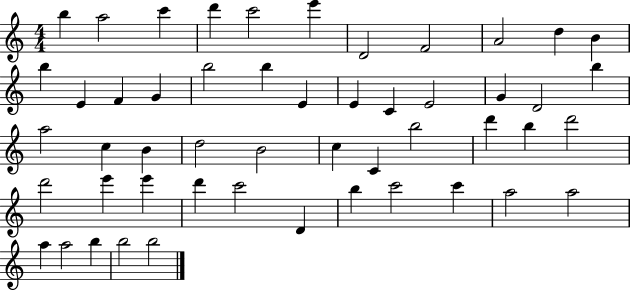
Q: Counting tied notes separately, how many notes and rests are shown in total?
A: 51